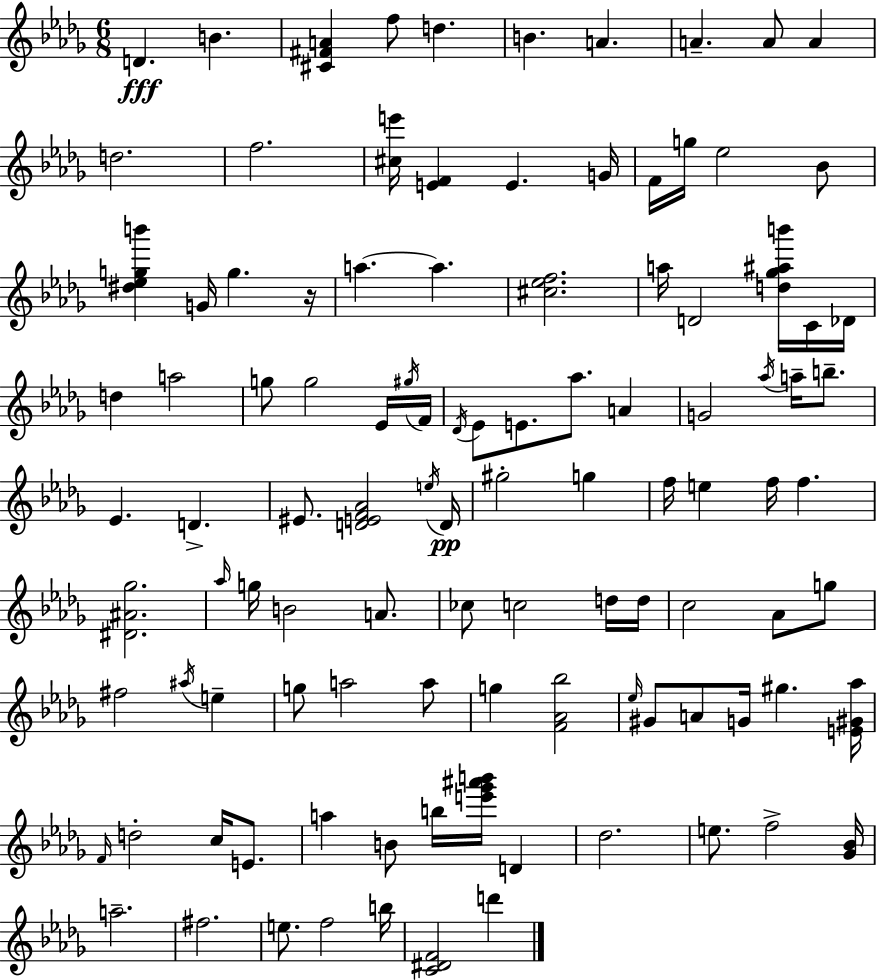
D4/q. B4/q. [C#4,F#4,A4]/q F5/e D5/q. B4/q. A4/q. A4/q. A4/e A4/q D5/h. F5/h. [C#5,E6]/s [E4,F4]/q E4/q. G4/s F4/s G5/s Eb5/h Bb4/e [D#5,Eb5,G5,B6]/q G4/s G5/q. R/s A5/q. A5/q. [C#5,Eb5,F5]/h. A5/s D4/h [D5,Gb5,A#5,B6]/s C4/s Db4/s D5/q A5/h G5/e G5/h Eb4/s {G#5/s} F4/s {Db4/s} Eb4/e E4/e. Ab5/e. A4/q G4/h {Ab5/s} A5/s B5/e. Eb4/q. D4/q. E#4/e. [D4,E4,F4,Ab4]/h {E5/s} D4/s G#5/h G5/q F5/s E5/q F5/s F5/q. [D#4,A#4,Gb5]/h. {Ab5/s} G5/s B4/h A4/e. Cb5/e C5/h D5/s D5/s C5/h Ab4/e G5/e F#5/h {A#5/s} E5/q G5/e A5/h A5/e G5/q [F4,Ab4,Bb5]/h {Eb5/s} G#4/e A4/e G4/s G#5/q. [E4,G#4,Ab5]/s {F4/s} D5/h C5/s E4/e. A5/q B4/e B5/s [E6,Gb6,A#6,B6]/s D4/q Db5/h. E5/e. F5/h [Gb4,Bb4]/s A5/h. F#5/h. E5/e. F5/h B5/s [C4,D#4,F4]/h D6/q